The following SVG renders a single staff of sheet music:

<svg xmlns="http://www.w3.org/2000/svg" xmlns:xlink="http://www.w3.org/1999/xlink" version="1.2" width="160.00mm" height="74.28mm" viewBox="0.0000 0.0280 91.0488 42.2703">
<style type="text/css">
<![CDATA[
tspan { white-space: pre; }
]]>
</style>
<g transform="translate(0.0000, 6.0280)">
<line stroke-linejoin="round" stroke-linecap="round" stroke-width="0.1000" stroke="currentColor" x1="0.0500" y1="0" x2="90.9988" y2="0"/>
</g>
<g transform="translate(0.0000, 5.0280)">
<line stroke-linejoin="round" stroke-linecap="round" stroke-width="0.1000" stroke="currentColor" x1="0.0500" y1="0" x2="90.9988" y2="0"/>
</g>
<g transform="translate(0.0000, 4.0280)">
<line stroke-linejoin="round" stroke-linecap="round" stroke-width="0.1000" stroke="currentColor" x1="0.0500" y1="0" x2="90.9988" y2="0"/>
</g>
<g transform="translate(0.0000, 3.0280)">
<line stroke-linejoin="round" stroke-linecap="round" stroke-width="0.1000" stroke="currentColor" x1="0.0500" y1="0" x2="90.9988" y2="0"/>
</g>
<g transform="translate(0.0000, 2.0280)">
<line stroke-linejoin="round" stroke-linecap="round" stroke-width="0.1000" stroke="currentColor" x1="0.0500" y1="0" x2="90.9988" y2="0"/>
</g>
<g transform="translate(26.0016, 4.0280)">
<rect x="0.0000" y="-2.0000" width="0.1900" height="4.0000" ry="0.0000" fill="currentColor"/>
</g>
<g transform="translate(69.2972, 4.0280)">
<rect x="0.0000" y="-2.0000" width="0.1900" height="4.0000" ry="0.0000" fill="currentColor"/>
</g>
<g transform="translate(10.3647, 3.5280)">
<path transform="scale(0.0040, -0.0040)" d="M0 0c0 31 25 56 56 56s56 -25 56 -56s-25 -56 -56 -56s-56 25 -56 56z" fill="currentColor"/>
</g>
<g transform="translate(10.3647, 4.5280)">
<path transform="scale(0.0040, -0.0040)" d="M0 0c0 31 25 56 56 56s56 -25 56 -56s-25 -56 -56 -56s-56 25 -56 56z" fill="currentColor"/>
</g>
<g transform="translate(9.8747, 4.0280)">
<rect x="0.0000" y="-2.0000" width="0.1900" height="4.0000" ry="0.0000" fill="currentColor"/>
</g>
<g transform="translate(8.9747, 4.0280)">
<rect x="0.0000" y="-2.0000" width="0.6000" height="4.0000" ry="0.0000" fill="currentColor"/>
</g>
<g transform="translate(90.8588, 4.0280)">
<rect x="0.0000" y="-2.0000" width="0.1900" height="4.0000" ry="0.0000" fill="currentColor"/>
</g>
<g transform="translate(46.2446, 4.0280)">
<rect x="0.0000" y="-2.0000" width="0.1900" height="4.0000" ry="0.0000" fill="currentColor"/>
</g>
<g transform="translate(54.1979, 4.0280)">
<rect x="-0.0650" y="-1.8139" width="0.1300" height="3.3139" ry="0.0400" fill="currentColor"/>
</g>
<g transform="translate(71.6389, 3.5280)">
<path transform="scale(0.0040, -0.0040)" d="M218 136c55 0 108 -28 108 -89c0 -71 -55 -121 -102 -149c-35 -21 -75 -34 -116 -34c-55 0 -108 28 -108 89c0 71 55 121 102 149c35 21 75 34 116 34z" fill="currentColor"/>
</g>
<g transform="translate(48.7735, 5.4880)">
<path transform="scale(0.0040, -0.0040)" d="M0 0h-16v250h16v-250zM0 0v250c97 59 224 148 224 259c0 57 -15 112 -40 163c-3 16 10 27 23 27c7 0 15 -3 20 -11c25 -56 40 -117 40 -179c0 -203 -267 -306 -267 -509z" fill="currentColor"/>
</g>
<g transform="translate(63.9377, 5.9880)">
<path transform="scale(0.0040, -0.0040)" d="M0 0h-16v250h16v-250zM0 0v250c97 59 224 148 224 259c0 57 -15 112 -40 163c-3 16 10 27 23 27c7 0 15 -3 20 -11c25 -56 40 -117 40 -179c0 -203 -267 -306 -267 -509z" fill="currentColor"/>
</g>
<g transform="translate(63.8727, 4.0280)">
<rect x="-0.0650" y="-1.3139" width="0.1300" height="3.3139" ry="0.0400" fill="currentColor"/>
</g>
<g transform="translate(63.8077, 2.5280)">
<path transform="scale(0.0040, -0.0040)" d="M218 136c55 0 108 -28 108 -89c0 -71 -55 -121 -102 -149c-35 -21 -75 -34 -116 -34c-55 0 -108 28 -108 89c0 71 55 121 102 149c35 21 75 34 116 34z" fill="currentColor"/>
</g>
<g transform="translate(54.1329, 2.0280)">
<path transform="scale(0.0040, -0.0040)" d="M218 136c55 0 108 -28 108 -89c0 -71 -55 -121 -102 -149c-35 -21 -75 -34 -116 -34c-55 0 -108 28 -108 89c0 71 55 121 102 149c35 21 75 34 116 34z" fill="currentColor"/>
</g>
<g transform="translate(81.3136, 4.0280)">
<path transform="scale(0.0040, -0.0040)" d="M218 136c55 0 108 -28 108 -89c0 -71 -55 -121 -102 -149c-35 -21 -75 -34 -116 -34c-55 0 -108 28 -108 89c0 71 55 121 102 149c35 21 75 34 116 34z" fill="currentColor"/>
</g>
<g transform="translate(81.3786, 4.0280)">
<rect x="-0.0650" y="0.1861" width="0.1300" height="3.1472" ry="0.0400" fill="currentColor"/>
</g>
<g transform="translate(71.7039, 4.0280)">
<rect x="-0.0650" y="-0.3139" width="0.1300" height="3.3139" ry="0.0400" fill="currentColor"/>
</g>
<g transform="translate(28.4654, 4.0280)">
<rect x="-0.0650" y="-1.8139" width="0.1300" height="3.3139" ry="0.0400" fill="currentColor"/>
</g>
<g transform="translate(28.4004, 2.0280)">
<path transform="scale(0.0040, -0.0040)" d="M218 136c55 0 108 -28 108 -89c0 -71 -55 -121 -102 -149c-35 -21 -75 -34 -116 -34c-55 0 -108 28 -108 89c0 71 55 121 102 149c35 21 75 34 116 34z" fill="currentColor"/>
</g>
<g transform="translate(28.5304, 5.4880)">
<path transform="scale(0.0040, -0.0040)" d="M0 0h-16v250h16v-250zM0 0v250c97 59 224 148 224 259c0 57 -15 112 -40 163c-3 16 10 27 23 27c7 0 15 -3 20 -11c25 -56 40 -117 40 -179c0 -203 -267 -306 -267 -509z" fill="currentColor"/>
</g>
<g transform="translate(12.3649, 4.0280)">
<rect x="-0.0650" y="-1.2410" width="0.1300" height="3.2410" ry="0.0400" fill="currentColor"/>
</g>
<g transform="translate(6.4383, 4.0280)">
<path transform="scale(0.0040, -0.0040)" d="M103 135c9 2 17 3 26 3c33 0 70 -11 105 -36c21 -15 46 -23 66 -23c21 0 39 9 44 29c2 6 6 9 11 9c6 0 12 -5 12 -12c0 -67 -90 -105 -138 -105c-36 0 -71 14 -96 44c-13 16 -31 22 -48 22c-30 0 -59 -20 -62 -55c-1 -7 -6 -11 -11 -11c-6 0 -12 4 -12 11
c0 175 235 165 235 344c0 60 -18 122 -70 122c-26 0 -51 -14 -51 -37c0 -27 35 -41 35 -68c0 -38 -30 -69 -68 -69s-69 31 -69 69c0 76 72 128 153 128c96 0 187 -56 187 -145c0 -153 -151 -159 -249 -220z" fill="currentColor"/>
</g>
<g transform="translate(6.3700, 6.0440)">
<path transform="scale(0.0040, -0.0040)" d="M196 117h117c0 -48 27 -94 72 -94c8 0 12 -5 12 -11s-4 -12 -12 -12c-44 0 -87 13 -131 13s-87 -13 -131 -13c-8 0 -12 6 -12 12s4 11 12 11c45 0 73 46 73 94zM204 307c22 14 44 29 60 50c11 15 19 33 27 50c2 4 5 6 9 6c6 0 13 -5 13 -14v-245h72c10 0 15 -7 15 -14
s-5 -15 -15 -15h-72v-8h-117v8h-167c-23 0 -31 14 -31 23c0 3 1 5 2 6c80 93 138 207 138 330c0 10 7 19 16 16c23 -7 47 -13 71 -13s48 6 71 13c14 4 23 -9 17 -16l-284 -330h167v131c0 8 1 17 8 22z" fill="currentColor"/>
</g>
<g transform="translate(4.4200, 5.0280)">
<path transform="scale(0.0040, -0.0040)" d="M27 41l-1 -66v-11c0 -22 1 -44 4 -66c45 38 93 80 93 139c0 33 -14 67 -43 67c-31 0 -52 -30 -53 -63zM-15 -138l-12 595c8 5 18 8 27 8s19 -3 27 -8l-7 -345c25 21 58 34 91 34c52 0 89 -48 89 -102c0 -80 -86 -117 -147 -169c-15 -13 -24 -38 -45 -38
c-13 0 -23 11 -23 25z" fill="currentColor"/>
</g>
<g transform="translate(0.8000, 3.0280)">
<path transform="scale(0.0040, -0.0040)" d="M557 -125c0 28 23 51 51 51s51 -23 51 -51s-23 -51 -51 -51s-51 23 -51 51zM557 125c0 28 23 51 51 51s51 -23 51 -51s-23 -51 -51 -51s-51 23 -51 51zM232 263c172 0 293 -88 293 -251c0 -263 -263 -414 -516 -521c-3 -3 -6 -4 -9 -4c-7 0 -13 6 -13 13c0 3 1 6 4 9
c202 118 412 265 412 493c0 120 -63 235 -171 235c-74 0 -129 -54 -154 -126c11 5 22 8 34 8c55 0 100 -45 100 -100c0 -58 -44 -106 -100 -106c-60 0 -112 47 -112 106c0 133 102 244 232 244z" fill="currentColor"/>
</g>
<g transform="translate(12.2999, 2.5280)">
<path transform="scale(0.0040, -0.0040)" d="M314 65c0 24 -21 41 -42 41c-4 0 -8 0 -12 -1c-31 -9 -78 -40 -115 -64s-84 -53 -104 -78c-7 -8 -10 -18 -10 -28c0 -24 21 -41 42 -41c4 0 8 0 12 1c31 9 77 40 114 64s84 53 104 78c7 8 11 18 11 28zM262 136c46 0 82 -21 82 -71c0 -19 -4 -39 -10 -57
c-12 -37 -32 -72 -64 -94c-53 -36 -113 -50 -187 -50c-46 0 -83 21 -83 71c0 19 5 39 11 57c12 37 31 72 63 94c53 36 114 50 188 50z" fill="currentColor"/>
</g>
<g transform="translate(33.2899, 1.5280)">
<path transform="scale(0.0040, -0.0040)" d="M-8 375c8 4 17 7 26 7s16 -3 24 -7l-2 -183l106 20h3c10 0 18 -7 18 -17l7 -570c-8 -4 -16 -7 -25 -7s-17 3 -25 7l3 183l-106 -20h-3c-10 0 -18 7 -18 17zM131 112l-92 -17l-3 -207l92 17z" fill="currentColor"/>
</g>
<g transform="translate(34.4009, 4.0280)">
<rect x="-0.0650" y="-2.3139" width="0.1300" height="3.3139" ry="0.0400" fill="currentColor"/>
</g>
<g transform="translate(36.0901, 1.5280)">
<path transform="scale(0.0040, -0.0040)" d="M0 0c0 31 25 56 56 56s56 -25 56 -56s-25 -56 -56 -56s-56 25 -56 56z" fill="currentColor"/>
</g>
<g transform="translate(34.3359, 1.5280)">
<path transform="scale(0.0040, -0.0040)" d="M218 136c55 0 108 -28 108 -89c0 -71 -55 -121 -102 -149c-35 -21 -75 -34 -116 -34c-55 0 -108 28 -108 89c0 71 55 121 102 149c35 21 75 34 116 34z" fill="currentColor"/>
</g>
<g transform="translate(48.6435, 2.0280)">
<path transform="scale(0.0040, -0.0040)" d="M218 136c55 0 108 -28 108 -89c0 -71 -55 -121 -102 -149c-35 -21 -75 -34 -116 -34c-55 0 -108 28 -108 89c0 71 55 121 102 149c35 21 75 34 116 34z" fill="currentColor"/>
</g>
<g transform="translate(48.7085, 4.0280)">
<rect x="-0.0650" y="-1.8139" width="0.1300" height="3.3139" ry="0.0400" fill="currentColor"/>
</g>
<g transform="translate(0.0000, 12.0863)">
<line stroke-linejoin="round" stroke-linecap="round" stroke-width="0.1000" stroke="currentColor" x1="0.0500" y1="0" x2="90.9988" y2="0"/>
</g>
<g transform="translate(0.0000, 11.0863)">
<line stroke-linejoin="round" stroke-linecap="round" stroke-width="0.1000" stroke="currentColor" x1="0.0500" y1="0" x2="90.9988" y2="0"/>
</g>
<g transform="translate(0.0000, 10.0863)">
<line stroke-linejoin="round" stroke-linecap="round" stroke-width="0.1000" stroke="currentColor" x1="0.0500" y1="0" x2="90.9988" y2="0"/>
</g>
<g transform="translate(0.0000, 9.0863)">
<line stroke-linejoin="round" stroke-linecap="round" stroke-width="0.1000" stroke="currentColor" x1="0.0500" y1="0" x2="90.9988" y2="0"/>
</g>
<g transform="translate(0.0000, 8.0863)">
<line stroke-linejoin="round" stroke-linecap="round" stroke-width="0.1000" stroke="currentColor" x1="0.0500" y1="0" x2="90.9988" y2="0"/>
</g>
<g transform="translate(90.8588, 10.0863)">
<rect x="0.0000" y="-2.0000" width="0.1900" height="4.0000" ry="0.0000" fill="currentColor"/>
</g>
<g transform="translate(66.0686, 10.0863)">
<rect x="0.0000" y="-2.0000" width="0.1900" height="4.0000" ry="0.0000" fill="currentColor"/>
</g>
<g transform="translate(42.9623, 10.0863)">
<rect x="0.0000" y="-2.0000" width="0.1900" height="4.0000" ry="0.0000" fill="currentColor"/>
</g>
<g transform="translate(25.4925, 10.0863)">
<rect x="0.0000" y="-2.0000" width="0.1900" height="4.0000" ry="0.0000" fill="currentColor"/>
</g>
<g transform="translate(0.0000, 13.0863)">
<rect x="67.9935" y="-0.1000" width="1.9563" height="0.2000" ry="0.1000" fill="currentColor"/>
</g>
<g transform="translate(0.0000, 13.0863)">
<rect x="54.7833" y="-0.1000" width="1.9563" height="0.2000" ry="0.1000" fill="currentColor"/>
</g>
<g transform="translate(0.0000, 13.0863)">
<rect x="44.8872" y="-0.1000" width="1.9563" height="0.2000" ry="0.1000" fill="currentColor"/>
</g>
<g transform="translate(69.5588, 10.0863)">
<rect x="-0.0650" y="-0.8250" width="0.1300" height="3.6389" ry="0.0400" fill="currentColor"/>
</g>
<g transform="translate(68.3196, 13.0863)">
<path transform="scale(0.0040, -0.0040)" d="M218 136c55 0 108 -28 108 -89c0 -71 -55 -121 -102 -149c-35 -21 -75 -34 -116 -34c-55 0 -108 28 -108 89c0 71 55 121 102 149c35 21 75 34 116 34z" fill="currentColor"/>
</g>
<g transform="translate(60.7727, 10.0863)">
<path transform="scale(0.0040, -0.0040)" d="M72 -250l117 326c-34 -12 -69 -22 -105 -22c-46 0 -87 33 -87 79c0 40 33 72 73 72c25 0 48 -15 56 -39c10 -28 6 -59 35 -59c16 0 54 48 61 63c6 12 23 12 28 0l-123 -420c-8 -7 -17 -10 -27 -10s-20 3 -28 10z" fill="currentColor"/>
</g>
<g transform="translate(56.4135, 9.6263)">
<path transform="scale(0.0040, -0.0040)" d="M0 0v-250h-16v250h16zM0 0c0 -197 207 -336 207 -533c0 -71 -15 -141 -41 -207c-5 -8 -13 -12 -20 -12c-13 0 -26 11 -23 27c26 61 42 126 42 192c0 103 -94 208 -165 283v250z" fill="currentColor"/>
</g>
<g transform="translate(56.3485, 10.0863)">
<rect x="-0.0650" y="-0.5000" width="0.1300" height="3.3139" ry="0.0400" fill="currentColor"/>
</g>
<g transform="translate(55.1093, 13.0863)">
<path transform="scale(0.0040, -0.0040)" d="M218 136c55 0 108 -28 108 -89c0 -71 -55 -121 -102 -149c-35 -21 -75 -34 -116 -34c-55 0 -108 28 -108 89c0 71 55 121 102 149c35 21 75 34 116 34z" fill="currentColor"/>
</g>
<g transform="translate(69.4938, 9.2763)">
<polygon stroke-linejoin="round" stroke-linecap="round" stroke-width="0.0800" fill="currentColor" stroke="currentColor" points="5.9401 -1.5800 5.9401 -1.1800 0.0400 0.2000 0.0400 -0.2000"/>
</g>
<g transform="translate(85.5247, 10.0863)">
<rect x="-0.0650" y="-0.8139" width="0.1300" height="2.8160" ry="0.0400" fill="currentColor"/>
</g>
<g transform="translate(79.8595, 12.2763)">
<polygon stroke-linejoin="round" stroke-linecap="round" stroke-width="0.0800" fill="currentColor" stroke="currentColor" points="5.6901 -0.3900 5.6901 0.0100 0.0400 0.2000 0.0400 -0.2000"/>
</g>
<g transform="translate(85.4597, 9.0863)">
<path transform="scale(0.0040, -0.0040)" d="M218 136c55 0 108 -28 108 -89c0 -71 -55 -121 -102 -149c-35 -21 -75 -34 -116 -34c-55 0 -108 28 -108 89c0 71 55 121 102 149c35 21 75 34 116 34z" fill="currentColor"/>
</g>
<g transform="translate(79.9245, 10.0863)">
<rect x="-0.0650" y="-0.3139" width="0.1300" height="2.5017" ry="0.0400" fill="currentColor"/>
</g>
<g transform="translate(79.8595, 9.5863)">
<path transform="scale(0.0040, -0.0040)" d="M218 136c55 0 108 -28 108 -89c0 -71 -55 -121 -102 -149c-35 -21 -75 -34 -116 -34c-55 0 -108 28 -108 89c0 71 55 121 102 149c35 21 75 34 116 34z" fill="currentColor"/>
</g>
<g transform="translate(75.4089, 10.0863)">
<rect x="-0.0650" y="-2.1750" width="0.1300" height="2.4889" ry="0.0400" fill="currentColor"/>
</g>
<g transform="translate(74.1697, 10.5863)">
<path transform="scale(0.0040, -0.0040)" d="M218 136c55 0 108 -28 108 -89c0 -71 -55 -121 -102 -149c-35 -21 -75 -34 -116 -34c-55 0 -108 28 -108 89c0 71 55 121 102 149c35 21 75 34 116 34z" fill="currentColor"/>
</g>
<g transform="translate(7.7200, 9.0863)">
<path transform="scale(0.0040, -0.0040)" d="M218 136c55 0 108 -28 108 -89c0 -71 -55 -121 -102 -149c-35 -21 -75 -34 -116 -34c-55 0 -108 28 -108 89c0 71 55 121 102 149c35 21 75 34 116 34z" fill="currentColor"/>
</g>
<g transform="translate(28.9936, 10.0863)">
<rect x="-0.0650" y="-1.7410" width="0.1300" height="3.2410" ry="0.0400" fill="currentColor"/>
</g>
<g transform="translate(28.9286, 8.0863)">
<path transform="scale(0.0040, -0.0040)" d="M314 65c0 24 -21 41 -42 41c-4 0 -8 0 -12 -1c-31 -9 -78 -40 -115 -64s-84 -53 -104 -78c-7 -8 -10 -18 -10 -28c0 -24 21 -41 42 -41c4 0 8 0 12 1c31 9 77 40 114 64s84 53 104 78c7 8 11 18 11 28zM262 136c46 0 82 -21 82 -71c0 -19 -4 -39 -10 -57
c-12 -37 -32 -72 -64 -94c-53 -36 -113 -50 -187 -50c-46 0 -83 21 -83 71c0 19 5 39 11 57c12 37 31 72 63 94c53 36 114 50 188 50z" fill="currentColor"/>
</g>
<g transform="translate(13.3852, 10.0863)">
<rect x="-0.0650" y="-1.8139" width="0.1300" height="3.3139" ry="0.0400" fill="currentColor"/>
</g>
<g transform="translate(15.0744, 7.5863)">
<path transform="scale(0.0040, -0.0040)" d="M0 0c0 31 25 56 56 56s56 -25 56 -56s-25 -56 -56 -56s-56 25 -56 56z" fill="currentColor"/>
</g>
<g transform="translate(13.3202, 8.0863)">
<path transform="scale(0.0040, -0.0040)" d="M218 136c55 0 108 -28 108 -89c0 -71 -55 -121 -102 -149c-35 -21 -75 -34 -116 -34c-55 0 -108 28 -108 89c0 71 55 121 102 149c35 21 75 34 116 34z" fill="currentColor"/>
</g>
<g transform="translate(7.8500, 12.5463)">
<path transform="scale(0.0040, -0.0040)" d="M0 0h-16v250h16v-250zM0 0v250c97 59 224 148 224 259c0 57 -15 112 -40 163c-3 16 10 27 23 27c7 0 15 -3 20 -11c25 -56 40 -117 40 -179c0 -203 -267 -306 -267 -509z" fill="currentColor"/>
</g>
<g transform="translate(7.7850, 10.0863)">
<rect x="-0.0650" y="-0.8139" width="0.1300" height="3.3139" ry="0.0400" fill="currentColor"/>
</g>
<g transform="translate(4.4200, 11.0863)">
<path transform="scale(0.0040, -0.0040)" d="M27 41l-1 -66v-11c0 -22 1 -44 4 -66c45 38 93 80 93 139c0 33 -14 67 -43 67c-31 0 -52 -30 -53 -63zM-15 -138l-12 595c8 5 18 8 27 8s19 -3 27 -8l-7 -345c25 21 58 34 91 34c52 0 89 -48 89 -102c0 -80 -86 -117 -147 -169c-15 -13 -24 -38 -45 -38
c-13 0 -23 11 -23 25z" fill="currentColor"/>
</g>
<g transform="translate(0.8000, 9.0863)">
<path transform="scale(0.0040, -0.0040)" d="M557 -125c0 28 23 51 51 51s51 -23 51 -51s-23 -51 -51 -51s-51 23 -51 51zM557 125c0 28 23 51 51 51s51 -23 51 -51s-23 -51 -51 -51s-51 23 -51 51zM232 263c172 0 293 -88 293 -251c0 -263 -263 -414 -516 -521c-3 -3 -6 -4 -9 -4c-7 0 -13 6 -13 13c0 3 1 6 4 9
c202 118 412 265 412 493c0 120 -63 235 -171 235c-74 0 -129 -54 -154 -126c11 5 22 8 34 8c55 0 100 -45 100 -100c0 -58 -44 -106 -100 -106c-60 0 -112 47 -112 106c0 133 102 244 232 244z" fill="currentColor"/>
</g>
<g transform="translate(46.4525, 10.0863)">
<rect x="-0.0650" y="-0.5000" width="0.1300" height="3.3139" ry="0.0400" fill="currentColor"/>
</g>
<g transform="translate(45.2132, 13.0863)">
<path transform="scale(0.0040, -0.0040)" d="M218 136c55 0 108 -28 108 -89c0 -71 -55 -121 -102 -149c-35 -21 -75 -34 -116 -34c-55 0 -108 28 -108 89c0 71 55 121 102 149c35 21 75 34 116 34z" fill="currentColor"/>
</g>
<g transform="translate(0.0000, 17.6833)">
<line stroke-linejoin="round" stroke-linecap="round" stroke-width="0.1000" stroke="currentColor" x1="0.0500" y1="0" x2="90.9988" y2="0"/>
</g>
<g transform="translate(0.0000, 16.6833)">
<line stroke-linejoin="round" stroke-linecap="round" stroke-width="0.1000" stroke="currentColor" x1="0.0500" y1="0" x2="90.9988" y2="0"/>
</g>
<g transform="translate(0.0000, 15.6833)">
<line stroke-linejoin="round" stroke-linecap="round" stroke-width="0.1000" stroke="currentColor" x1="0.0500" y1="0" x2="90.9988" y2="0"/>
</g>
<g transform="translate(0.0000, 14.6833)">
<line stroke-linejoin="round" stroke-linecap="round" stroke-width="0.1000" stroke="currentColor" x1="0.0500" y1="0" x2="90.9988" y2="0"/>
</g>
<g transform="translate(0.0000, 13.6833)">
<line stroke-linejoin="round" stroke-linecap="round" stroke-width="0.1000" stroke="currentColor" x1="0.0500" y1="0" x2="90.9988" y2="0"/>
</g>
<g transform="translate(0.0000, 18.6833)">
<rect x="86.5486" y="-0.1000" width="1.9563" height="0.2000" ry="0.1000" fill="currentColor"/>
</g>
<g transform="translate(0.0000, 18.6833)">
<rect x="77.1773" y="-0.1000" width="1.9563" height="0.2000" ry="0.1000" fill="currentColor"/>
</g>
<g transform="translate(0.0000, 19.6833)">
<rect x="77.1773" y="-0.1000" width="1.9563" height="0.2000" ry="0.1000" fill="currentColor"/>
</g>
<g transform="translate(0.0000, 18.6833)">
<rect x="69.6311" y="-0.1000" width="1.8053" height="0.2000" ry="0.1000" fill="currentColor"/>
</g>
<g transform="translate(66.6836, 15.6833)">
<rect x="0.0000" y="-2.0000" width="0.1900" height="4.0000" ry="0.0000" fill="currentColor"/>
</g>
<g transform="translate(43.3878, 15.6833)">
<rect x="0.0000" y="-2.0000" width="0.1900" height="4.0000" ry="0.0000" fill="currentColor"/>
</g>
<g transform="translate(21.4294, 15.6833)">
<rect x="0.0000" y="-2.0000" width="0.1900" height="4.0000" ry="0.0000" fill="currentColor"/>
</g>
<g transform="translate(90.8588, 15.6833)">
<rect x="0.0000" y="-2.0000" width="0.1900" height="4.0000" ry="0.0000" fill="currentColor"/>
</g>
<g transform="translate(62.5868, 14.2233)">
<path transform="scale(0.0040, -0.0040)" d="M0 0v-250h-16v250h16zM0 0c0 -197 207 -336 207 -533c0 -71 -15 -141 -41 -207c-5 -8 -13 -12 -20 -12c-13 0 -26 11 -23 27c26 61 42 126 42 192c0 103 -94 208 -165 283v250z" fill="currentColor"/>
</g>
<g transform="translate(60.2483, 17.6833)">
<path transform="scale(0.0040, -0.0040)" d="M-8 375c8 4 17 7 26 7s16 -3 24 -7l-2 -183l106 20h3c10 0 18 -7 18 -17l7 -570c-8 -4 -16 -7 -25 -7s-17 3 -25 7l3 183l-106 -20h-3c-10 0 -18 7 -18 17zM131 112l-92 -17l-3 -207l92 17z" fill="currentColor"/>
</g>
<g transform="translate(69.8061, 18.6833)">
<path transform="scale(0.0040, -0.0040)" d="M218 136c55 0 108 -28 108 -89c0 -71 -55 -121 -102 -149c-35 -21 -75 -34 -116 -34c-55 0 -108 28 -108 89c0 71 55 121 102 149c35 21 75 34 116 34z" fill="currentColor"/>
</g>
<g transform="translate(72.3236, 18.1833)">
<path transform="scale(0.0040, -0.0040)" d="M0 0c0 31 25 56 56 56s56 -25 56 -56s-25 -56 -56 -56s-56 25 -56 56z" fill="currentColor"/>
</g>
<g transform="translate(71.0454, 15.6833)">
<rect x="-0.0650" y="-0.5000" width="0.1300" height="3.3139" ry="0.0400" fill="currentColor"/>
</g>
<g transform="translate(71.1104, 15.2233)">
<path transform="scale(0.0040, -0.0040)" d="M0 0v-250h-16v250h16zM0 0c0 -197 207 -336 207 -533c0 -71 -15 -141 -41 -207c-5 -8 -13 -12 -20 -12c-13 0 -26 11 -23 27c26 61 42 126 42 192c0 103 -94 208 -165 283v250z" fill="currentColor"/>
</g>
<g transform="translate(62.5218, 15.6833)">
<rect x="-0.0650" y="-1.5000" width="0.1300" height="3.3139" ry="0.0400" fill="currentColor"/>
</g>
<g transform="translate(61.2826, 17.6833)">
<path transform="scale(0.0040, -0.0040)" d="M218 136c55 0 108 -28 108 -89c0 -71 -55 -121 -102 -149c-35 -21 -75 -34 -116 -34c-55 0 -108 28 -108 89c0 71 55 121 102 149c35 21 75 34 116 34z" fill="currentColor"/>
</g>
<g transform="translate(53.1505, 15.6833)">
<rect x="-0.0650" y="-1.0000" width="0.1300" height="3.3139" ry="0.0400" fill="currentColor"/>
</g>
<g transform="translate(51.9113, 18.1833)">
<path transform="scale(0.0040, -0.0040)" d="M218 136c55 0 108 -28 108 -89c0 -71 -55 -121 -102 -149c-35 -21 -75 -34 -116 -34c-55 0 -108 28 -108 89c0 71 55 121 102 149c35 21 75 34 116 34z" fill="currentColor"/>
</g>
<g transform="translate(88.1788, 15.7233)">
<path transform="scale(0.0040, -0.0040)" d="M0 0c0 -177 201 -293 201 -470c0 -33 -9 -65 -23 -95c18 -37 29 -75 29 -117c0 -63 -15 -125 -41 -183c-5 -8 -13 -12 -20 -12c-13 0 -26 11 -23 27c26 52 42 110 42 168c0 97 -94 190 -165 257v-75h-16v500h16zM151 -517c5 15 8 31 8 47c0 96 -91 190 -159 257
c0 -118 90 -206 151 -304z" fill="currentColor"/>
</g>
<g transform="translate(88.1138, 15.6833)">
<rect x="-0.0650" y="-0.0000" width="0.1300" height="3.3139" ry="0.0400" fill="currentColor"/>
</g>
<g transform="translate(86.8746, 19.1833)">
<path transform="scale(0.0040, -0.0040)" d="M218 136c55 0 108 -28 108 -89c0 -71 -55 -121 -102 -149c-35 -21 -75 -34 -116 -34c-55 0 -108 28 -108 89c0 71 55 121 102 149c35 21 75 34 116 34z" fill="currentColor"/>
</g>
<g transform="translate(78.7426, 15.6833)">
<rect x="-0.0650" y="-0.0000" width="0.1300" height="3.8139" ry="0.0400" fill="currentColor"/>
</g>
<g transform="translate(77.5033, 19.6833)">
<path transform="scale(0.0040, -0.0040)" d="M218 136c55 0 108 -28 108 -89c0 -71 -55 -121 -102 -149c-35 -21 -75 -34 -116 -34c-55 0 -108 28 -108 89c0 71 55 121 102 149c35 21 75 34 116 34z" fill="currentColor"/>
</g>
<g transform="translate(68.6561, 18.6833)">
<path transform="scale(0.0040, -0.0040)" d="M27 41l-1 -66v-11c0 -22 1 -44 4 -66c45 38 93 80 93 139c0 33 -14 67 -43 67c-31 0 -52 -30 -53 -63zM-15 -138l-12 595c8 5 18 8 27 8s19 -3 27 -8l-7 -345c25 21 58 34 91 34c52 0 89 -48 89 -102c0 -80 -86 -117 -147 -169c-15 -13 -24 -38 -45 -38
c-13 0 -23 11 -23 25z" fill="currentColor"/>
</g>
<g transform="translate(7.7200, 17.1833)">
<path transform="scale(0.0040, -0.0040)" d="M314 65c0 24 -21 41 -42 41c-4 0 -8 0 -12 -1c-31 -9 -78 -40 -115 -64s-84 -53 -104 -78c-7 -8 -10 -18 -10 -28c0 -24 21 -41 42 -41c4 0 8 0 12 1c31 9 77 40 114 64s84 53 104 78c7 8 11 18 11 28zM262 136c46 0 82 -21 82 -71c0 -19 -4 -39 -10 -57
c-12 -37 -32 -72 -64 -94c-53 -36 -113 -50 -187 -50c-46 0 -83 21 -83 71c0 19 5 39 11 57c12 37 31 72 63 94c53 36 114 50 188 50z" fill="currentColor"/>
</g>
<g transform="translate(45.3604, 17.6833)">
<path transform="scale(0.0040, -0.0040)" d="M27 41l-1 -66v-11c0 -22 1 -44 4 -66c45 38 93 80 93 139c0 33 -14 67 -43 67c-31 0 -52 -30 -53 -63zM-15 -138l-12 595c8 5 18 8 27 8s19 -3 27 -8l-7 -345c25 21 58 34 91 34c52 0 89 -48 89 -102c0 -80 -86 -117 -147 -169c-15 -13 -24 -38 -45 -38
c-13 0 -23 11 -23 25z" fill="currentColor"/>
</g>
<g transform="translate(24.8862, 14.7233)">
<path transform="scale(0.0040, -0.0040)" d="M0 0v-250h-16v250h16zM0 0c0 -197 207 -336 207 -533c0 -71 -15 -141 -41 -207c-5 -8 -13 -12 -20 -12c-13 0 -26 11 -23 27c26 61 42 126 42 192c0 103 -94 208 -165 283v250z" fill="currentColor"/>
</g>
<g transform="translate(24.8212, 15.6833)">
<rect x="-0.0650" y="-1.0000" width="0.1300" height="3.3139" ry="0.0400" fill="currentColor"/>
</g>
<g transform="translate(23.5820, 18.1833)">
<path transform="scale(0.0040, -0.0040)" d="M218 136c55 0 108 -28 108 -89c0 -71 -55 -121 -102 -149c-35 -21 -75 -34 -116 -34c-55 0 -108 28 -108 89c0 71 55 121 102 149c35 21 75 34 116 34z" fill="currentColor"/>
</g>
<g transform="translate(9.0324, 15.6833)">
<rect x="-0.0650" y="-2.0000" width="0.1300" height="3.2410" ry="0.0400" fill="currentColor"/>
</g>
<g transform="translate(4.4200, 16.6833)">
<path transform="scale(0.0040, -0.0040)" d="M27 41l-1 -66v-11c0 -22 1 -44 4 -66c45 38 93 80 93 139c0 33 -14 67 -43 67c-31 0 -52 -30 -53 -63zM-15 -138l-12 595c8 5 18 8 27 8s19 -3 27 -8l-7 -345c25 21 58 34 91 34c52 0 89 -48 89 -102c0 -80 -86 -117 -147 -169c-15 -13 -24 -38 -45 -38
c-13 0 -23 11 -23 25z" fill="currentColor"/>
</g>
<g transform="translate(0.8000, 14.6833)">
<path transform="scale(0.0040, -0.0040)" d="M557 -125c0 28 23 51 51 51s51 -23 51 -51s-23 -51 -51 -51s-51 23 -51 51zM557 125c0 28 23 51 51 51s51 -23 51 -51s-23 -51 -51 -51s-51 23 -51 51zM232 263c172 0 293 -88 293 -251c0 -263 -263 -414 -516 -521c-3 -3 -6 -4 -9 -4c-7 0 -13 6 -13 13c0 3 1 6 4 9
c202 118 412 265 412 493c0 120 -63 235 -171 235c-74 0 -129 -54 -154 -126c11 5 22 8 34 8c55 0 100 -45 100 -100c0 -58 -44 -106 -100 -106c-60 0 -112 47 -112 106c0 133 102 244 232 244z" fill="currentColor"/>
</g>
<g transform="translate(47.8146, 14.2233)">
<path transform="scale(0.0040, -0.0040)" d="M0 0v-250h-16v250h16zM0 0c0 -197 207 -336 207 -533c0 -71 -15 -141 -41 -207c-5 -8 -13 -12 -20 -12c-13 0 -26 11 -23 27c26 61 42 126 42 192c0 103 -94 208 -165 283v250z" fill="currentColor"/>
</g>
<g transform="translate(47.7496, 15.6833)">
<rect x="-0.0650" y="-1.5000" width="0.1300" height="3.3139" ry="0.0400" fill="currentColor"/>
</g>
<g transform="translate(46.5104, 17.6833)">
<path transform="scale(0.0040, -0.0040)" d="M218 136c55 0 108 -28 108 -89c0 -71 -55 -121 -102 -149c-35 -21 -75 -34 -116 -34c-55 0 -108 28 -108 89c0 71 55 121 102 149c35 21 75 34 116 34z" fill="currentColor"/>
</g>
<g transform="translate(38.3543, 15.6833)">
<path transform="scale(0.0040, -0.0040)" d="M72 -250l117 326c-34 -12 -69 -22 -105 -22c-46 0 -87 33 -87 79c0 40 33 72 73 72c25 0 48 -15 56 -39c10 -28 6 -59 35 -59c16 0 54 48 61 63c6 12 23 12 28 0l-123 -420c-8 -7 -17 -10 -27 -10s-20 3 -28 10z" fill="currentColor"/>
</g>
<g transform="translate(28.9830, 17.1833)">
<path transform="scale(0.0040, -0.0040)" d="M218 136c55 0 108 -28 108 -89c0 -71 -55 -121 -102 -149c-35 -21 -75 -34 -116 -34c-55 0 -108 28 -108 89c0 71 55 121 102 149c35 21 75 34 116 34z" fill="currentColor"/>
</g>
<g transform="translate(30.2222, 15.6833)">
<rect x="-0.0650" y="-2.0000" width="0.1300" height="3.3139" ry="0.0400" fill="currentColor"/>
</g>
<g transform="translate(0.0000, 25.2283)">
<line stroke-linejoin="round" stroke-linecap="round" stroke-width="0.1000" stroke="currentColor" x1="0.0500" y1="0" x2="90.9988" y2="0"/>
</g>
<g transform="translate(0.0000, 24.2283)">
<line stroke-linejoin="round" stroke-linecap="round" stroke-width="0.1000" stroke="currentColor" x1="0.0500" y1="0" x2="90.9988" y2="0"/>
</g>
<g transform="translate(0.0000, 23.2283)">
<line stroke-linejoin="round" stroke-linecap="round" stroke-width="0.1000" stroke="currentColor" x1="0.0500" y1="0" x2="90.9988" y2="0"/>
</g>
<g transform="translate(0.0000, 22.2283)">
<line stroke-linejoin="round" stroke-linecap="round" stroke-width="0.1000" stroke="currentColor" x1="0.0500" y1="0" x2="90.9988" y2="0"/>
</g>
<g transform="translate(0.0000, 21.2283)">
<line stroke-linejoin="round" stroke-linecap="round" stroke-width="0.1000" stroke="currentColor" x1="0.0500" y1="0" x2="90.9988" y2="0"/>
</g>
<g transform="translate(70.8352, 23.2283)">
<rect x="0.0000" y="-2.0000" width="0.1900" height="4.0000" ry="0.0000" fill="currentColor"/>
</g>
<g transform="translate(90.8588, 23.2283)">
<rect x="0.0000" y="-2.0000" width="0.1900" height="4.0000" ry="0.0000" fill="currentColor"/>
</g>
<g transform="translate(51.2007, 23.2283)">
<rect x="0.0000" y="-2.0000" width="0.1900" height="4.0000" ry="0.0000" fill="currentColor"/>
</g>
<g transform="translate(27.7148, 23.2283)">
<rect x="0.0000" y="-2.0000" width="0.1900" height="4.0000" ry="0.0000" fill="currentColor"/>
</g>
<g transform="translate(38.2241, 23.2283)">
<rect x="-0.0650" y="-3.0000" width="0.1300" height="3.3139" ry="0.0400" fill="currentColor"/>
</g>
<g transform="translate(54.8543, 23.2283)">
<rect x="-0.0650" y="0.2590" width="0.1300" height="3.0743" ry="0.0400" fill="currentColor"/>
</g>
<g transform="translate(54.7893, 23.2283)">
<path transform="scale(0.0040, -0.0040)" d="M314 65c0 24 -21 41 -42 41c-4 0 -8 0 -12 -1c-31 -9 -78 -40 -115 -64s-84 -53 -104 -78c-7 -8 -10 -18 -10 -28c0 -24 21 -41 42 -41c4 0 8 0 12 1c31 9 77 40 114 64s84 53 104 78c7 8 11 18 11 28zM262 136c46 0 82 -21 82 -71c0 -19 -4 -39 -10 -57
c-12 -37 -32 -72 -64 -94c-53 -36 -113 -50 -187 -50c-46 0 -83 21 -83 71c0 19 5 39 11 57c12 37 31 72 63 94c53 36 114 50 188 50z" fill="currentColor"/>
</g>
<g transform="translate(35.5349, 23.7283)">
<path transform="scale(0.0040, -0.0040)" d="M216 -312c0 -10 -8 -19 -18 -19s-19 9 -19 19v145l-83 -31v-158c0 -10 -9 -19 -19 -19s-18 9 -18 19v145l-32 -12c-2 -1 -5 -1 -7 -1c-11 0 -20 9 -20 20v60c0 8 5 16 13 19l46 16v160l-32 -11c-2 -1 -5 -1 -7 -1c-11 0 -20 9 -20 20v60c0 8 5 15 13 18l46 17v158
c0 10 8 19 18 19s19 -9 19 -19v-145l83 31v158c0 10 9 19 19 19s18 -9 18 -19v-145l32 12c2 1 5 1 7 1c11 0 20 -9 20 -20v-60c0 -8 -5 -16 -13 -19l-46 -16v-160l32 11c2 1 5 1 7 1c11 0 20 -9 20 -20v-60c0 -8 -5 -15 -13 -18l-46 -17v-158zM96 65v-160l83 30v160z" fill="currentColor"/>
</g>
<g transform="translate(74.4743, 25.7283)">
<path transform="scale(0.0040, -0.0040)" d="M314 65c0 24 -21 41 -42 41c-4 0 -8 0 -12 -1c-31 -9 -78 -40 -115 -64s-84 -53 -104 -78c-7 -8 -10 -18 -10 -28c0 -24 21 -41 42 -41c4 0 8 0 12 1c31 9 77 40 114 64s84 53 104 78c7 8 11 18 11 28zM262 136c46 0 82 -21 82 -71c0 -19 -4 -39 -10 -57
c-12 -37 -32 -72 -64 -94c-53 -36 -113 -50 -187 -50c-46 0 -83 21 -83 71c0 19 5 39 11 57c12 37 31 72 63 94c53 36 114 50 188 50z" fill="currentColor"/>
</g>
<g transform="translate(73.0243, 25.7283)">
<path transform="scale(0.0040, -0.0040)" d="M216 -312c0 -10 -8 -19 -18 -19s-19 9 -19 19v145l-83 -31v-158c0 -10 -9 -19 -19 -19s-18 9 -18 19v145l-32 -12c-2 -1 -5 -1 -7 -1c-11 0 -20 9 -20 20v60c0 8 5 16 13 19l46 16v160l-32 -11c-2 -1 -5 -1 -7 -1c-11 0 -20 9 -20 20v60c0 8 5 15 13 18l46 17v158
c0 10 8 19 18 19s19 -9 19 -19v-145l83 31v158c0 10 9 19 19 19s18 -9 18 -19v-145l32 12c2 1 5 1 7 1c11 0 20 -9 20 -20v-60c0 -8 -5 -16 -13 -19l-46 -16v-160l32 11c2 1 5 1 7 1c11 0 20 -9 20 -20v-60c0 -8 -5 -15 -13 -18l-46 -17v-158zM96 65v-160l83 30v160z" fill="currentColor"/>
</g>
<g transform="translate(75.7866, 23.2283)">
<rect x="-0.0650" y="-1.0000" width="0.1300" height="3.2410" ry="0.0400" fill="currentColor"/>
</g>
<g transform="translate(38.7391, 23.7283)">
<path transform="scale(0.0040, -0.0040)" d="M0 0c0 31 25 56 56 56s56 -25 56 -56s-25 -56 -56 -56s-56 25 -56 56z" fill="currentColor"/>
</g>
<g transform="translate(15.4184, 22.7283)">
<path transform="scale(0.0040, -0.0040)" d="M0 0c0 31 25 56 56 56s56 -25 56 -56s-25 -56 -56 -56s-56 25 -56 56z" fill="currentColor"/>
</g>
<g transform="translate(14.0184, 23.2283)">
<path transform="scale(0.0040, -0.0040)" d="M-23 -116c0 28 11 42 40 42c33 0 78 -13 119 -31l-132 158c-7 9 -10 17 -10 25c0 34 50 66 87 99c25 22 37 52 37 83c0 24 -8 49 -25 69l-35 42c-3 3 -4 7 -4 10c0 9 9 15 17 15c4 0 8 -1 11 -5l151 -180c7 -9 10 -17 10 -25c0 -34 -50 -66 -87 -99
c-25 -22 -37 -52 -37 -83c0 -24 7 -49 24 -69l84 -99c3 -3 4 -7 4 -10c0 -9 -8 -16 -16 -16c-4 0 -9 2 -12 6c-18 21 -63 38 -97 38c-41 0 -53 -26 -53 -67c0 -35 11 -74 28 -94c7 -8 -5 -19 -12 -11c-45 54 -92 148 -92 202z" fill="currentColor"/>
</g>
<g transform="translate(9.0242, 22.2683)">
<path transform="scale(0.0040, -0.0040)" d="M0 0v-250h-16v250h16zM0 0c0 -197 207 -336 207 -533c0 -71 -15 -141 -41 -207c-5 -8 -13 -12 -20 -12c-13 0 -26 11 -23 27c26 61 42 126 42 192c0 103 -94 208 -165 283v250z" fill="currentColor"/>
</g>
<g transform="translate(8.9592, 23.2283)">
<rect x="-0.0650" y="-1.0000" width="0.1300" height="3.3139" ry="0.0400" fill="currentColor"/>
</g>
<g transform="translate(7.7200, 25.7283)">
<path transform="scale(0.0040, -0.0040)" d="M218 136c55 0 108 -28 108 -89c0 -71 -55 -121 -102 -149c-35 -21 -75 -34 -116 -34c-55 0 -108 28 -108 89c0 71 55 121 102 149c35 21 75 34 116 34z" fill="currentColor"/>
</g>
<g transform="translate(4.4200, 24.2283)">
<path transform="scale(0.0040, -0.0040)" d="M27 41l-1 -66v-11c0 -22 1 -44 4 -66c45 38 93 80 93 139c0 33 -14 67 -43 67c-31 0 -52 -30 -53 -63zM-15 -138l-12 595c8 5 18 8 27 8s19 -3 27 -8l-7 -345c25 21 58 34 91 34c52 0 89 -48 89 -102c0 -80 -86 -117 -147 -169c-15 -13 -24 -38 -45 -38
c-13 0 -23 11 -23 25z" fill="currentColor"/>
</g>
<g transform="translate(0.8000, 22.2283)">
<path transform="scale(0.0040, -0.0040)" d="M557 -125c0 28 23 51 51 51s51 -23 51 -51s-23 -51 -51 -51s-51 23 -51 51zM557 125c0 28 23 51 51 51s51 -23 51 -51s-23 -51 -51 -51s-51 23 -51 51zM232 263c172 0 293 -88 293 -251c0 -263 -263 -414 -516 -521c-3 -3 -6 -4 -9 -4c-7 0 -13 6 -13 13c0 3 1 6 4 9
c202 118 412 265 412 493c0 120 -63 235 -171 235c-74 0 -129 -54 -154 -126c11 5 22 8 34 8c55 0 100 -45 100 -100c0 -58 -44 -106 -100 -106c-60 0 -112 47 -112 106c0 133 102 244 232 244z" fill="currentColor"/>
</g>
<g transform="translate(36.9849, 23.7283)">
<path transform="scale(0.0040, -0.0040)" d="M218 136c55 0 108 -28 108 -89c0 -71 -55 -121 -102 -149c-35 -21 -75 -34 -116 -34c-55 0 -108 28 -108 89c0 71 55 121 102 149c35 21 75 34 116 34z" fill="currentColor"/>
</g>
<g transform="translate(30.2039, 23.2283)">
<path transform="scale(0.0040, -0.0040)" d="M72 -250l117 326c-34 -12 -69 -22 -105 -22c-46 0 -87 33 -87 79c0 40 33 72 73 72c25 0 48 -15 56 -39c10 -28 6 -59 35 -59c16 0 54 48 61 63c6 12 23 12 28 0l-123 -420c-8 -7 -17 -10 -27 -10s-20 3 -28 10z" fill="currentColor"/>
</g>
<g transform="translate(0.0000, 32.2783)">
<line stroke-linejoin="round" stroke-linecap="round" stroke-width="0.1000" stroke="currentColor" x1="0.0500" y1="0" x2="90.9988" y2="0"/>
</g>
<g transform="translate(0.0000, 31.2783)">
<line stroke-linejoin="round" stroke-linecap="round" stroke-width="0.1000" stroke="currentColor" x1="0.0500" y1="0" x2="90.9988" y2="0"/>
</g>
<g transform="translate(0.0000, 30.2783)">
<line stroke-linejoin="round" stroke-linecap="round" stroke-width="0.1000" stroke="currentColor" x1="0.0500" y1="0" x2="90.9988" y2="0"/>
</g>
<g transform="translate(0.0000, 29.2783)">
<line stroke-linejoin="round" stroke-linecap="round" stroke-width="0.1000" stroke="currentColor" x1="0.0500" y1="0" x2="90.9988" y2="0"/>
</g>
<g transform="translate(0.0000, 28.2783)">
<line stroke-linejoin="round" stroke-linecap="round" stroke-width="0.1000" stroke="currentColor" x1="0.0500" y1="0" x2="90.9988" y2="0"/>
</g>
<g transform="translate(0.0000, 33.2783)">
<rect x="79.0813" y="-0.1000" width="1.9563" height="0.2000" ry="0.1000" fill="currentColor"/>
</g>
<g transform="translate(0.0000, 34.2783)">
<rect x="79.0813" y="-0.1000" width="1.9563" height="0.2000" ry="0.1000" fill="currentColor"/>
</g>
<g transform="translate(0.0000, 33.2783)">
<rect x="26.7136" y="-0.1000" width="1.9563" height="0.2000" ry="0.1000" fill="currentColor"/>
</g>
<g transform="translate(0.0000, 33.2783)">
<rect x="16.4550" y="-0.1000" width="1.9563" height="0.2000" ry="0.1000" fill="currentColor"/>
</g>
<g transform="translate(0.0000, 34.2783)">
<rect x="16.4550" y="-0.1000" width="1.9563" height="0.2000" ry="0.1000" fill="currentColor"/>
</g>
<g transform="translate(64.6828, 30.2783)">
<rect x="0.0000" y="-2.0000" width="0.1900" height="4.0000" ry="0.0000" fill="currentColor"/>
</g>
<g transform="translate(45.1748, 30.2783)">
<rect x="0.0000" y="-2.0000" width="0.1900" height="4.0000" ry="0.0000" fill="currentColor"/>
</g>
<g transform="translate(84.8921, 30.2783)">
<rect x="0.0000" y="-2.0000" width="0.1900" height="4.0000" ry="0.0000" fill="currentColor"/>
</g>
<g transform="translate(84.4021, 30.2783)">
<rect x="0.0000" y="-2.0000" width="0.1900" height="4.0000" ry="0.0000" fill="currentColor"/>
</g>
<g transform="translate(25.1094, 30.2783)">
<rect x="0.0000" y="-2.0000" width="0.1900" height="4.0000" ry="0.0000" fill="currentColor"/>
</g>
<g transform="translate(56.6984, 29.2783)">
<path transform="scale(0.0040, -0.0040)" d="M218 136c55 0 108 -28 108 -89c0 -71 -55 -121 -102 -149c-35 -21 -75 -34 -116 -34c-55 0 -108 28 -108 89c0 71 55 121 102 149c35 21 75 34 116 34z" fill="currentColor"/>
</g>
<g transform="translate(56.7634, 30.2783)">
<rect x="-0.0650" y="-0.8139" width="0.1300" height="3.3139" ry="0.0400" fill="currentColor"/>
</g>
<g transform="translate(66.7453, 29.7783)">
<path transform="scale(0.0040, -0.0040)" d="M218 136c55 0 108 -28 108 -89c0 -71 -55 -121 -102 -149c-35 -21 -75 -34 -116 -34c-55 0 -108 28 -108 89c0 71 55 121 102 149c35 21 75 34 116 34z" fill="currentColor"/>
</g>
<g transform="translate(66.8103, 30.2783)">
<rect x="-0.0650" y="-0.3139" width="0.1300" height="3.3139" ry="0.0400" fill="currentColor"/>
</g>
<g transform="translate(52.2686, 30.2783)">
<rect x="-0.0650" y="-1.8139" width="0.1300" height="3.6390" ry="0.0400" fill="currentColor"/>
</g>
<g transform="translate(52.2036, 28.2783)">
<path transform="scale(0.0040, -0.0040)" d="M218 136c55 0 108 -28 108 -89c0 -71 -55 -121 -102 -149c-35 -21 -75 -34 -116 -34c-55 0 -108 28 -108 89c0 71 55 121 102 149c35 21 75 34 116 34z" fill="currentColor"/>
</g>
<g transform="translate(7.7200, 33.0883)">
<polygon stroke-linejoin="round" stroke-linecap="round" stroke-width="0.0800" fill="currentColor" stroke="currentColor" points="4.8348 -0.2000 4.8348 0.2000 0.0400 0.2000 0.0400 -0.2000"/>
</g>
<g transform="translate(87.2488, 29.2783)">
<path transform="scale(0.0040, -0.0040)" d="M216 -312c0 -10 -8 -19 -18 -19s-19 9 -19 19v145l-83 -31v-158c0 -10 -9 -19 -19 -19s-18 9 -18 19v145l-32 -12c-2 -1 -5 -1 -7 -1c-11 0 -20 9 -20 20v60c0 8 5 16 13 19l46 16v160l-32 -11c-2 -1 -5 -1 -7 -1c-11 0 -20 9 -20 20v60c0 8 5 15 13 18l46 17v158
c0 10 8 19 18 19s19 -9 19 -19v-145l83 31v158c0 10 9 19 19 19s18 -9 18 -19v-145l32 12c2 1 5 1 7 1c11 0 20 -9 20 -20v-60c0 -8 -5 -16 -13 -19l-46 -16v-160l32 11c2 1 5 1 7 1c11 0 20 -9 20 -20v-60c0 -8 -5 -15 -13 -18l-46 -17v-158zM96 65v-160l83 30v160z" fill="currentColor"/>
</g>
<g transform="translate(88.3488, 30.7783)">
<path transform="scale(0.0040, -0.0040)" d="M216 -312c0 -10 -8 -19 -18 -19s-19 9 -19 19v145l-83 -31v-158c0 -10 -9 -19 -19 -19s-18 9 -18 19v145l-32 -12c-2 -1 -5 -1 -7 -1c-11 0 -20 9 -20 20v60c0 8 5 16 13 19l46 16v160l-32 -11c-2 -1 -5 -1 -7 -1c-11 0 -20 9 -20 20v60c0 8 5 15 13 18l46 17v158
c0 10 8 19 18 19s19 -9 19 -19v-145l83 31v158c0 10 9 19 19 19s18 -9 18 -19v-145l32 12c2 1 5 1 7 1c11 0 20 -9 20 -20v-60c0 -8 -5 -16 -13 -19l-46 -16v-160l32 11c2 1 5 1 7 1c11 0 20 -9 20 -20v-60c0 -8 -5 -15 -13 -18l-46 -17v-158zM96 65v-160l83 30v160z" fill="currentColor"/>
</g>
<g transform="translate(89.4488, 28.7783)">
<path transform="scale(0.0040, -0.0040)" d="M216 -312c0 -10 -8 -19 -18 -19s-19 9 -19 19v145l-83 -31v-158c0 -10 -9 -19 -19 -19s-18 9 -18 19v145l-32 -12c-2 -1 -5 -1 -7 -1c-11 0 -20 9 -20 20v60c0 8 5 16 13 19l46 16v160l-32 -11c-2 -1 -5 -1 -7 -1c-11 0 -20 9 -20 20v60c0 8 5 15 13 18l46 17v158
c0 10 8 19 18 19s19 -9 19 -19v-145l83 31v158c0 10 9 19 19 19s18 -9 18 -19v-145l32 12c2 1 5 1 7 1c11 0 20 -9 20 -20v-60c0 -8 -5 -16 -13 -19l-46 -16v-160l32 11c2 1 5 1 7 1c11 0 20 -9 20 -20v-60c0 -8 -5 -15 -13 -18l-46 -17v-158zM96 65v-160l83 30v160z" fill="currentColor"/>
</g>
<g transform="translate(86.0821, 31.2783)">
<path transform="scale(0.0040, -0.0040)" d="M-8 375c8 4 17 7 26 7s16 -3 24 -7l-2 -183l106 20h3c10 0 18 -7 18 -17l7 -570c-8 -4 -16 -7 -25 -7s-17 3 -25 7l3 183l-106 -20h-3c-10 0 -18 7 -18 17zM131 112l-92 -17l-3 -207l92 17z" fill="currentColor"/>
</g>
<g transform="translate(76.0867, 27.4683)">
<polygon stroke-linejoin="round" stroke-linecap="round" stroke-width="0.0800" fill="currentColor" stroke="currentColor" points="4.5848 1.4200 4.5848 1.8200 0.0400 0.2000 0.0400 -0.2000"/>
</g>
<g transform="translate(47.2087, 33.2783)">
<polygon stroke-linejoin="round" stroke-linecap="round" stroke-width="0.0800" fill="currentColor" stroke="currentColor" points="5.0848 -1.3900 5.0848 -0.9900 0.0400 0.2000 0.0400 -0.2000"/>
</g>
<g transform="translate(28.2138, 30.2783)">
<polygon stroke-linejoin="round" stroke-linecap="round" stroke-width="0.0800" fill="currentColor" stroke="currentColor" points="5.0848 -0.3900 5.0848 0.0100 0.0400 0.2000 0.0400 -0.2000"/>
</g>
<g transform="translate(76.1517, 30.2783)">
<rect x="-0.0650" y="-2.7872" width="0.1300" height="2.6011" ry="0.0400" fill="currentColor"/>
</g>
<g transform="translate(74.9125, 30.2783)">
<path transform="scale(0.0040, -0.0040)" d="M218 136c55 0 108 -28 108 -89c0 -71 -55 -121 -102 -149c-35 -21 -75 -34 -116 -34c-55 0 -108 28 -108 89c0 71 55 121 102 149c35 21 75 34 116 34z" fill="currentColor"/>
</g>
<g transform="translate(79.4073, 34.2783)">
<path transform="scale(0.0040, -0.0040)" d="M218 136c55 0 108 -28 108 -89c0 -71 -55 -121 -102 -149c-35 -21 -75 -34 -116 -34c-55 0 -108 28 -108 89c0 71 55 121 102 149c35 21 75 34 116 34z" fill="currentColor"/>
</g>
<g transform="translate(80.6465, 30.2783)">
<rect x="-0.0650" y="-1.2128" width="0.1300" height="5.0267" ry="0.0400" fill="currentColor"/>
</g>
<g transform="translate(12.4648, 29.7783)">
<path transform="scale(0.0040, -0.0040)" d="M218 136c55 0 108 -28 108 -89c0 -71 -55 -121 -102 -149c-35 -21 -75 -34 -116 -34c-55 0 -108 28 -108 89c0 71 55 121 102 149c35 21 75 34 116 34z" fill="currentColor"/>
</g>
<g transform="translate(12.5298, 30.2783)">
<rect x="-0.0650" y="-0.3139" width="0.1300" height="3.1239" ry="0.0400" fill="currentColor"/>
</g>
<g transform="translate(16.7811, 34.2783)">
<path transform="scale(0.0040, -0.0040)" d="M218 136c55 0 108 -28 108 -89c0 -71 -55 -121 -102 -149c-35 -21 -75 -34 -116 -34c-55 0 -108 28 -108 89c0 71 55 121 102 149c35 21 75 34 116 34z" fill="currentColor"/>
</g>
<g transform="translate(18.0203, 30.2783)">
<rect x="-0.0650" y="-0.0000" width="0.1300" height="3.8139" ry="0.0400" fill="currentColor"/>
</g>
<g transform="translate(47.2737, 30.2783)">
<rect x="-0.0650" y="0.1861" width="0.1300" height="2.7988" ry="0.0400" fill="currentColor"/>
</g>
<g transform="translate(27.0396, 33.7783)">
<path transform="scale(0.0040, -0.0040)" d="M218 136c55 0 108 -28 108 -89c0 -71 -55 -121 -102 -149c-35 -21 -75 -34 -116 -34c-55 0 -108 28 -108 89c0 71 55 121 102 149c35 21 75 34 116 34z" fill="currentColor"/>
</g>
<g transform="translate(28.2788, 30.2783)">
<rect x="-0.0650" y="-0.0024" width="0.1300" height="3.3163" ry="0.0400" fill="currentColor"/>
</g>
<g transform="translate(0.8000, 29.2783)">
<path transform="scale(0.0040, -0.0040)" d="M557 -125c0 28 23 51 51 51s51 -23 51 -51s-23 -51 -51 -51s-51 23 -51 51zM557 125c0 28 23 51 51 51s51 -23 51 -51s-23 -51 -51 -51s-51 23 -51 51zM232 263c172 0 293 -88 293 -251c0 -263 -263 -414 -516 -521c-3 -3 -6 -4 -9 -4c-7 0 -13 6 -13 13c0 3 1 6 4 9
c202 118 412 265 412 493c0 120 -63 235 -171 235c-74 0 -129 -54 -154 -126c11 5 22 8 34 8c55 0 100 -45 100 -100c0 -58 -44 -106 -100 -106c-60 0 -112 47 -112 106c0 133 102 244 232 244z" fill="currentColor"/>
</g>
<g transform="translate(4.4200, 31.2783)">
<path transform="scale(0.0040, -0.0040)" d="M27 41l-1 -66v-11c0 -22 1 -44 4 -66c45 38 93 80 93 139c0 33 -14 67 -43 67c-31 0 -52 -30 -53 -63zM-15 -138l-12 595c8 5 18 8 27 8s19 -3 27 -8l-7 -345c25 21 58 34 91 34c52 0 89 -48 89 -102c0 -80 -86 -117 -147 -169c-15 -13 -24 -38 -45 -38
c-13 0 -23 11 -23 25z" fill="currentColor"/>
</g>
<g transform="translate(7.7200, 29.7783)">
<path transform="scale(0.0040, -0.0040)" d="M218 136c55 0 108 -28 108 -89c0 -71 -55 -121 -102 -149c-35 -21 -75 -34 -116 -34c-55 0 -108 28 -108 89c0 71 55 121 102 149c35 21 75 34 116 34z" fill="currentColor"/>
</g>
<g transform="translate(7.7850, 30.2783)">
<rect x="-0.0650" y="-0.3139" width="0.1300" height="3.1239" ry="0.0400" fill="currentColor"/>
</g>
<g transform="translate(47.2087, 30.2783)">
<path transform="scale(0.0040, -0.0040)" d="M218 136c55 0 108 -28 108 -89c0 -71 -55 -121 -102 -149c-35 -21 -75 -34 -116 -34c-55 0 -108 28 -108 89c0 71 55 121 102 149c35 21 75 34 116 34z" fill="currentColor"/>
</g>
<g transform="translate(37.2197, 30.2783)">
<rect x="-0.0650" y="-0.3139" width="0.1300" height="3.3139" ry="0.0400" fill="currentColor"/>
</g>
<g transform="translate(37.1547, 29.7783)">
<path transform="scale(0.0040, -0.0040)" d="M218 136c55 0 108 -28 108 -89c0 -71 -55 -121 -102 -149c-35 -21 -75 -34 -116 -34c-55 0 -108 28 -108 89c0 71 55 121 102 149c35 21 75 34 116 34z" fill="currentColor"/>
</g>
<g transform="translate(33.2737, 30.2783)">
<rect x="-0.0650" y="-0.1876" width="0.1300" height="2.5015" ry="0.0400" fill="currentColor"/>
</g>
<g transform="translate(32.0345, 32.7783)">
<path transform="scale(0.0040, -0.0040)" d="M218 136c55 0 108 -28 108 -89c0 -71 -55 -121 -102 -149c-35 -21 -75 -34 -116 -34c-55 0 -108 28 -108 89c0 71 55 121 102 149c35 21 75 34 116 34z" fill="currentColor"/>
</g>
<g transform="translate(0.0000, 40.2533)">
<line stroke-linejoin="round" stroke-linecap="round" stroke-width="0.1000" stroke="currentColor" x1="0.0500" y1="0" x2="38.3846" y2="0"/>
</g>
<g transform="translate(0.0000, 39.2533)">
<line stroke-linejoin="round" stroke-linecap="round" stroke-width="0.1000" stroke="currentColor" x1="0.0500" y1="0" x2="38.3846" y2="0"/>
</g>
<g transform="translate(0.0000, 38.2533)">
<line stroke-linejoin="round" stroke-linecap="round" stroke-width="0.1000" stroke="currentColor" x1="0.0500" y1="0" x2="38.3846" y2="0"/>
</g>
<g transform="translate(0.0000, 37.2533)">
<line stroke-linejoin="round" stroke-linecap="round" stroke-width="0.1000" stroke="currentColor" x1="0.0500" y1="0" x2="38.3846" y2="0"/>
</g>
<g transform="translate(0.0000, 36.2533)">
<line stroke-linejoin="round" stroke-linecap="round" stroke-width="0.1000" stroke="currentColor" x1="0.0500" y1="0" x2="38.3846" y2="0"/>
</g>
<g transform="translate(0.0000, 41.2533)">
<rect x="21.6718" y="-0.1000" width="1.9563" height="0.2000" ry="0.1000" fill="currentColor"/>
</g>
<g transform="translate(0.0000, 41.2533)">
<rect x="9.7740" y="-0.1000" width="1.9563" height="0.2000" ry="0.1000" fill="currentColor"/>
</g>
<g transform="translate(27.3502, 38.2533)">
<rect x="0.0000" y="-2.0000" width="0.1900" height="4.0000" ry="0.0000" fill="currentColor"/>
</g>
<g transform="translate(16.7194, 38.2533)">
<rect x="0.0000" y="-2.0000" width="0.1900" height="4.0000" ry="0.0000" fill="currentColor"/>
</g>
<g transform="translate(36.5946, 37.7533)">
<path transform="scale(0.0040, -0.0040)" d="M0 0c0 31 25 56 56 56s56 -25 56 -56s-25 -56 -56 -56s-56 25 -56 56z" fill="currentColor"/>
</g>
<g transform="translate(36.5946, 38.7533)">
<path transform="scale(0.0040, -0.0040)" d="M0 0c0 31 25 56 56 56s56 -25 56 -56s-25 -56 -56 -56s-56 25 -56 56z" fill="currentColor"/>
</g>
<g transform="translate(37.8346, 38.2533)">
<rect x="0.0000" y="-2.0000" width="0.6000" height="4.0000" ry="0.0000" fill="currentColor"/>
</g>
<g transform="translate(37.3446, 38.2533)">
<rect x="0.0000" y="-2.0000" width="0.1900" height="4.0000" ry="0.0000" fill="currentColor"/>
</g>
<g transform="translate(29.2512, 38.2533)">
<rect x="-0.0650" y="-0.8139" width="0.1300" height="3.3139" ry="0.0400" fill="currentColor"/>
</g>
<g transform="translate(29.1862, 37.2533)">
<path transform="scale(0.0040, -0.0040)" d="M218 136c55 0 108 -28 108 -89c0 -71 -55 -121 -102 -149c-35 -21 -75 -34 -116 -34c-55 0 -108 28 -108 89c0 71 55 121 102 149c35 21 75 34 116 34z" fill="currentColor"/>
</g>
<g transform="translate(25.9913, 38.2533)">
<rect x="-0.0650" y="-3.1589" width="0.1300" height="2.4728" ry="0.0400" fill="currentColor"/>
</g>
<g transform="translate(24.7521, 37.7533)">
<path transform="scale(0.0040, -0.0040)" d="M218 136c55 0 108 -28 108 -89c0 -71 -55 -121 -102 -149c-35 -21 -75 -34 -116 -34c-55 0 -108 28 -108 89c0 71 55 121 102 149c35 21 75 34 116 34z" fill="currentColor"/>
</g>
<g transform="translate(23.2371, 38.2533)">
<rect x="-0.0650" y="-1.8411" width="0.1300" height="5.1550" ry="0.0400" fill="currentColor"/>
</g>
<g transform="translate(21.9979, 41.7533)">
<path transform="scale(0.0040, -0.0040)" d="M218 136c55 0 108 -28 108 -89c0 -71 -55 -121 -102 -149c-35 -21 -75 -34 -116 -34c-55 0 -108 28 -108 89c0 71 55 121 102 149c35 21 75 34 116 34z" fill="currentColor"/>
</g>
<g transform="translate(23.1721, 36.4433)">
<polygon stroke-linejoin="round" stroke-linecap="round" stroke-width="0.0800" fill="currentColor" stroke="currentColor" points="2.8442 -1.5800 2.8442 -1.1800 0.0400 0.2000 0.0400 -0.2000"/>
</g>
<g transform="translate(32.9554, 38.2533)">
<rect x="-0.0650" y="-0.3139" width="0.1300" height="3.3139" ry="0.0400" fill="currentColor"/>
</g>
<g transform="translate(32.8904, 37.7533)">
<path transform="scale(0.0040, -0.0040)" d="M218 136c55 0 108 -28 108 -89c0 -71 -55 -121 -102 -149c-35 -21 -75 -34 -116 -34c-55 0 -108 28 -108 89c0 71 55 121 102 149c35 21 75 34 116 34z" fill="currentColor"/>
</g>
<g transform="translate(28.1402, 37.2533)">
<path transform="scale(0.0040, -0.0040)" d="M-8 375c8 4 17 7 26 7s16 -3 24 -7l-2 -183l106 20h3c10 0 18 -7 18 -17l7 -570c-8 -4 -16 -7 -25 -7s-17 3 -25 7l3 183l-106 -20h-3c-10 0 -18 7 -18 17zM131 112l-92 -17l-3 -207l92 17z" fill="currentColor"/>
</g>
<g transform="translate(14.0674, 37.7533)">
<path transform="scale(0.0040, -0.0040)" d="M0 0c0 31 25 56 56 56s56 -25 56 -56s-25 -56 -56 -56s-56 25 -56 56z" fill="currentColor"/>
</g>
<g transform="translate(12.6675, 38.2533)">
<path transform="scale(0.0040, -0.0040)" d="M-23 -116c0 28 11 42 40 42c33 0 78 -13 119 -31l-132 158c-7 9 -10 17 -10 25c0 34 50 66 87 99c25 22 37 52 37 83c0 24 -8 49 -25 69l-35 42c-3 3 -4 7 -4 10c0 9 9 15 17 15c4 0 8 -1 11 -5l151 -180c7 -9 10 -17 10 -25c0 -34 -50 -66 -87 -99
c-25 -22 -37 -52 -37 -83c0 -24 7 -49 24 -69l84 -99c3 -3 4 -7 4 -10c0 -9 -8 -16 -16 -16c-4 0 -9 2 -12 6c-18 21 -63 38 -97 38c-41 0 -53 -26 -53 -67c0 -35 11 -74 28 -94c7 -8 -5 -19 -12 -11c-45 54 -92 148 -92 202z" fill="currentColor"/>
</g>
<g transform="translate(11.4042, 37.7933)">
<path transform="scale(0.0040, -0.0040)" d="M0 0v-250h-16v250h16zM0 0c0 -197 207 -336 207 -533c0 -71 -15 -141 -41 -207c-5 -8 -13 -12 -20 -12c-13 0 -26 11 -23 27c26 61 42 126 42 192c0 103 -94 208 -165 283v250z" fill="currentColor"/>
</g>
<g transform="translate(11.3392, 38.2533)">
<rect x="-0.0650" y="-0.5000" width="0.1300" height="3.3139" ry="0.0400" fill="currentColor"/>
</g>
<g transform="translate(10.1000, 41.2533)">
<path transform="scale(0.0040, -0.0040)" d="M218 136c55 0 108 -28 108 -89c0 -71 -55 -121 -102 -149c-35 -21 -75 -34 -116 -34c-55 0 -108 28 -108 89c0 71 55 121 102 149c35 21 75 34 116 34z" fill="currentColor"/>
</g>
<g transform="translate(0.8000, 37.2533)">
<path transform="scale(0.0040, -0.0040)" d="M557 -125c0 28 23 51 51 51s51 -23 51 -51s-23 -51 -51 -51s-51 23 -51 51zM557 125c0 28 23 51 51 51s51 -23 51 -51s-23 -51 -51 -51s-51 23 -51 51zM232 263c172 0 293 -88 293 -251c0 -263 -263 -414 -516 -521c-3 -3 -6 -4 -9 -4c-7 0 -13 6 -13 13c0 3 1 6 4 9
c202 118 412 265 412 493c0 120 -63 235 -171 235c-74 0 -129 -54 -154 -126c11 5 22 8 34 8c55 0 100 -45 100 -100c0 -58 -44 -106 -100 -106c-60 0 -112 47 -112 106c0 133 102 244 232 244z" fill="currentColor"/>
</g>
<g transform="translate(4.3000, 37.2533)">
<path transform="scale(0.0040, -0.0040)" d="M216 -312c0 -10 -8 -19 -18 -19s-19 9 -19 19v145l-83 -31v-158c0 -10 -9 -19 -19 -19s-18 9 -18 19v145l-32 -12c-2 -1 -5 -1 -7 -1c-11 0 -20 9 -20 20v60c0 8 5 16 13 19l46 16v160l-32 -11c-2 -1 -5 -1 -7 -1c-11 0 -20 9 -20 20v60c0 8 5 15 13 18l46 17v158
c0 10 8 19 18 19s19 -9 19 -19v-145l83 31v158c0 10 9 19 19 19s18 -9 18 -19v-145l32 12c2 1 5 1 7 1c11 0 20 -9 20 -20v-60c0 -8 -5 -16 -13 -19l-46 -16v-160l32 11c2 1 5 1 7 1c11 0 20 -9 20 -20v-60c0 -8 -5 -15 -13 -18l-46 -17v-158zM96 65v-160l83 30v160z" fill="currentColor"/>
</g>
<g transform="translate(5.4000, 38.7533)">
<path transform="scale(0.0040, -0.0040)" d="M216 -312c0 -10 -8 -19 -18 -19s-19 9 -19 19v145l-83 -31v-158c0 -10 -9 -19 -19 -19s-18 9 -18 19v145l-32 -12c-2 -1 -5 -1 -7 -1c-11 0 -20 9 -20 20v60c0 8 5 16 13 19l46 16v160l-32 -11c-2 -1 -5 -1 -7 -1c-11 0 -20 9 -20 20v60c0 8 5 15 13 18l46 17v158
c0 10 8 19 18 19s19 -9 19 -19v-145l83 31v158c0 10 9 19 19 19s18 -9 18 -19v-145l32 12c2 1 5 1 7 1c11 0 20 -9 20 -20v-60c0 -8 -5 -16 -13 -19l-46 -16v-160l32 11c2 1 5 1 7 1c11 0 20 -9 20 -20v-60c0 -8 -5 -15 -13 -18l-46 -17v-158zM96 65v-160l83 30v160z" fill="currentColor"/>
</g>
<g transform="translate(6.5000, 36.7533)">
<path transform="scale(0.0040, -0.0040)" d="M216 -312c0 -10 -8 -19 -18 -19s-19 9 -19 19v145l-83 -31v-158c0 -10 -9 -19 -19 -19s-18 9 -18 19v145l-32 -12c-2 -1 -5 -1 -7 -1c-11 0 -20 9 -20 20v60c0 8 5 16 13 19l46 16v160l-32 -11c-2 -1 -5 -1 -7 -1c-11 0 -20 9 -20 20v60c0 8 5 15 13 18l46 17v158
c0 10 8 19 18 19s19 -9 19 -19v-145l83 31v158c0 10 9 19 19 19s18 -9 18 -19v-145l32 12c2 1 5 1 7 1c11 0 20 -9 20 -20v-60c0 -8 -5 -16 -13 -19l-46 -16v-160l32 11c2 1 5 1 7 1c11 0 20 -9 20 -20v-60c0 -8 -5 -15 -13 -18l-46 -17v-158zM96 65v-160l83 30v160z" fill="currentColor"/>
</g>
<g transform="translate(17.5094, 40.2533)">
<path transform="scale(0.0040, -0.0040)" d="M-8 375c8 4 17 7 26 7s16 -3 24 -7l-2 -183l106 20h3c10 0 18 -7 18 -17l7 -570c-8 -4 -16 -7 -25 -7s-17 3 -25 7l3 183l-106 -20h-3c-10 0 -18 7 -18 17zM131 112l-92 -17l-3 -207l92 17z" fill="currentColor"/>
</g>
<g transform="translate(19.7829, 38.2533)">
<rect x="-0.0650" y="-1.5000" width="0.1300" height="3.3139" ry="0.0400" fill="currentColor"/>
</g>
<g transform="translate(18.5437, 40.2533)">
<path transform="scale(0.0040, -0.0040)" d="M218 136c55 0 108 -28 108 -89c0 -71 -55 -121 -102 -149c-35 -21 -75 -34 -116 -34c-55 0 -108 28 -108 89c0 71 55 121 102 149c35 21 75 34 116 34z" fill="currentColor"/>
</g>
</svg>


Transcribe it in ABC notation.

X:1
T:
M:2/4
L:1/8
K:F clef=bass
|: G,4 | A, =B,3 | A, A,2 G, | E,2 D,2 |
F, A,3 | A,4 | E,,2 E,, z | E,, C, E, F, |
A,,4 | F,, A,,2 z | _G,, F,,2 =G,, | _E,,3/2 C,,2 D,,/2 |
F,, z3 | z ^C,3 | D,4 | ^F,,4 |
E, E, C,,2 | D,, F,, E,2 | D, A, F,2 | E,2 D, C,, ||
K:A clef=bass
E,, z3 | =G,,2 D,, E, | =F,2 E,2 :|